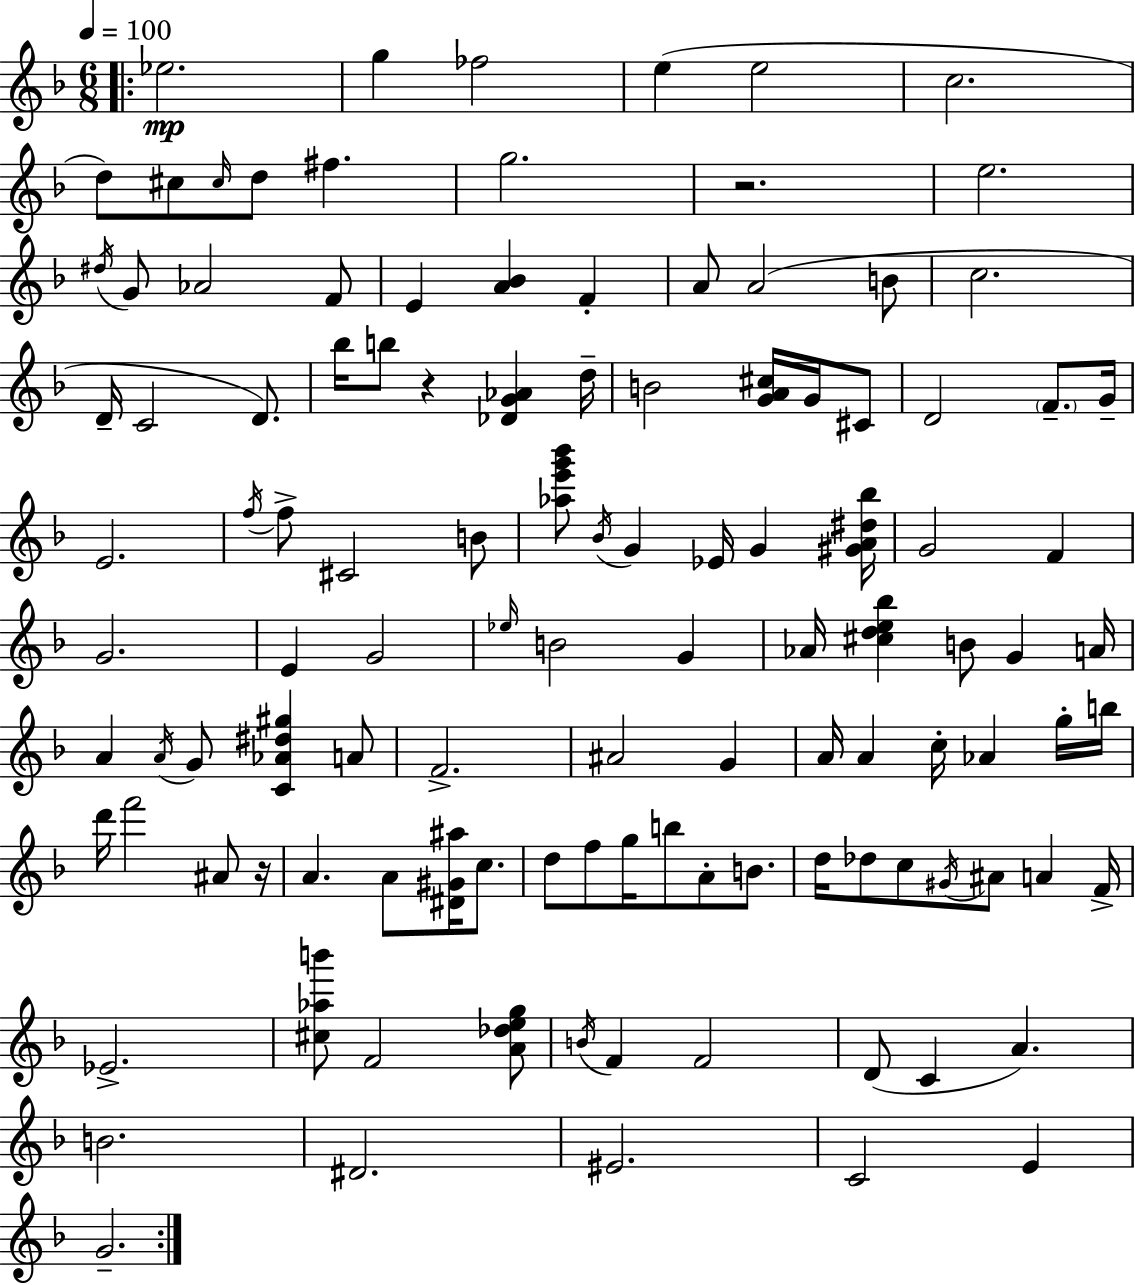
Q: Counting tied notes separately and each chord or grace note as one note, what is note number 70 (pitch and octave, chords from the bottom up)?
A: G4